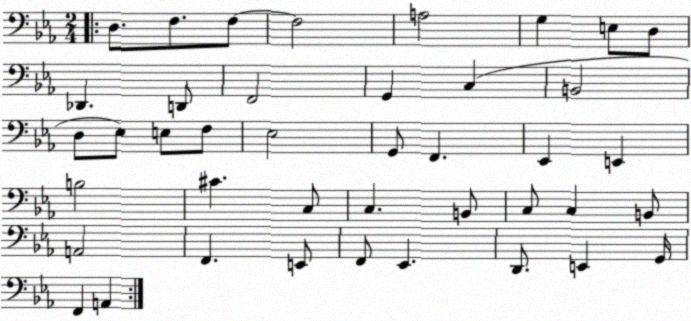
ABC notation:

X:1
T:
M:2/4
L:1/8
K:Eb clef=bass
|: D,3/2 F,3/2 F,- | F,4 | =A,4 | G,2 =E, D, |
_D,,3 =D,, | F,,4 | G,,2 (C,2 | =B,,4 |
D, E,) =E, F, | E,4 | G,, F,,3 | E,,2 =E,,2 |
=B,4 | ^C3 =C, | C,3 =B,, | C, C,2 =B,, |
=A,,4 | F,,3 =E,, | F,, E,,3 | D,,3/2 =E,,2 G,,/2 |
F,,2 =A,,2 :|